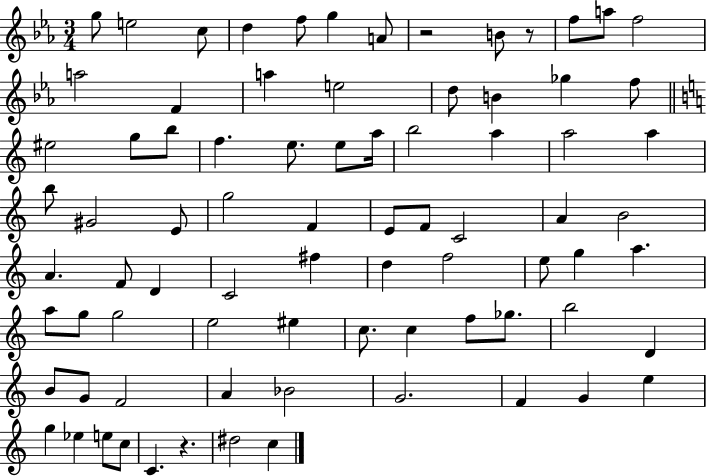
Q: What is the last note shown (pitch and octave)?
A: C5